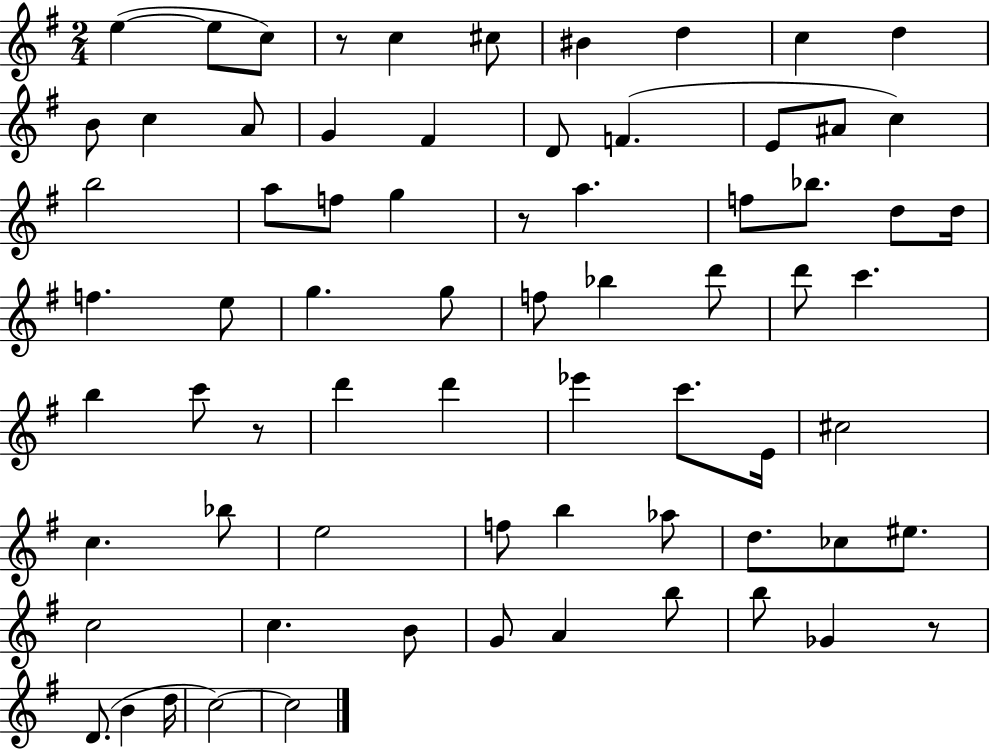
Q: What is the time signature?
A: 2/4